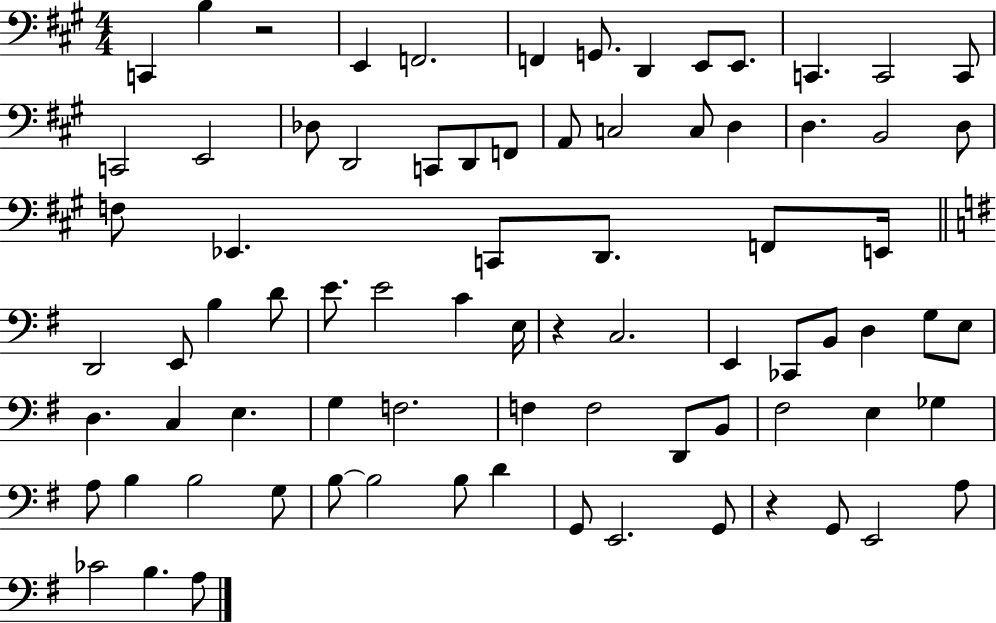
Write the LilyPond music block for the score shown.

{
  \clef bass
  \numericTimeSignature
  \time 4/4
  \key a \major
  c,4 b4 r2 | e,4 f,2. | f,4 g,8. d,4 e,8 e,8. | c,4. c,2 c,8 | \break c,2 e,2 | des8 d,2 c,8 d,8 f,8 | a,8 c2 c8 d4 | d4. b,2 d8 | \break f8 ees,4. c,8 d,8. f,8 e,16 | \bar "||" \break \key g \major d,2 e,8 b4 d'8 | e'8. e'2 c'4 e16 | r4 c2. | e,4 ces,8 b,8 d4 g8 e8 | \break d4. c4 e4. | g4 f2. | f4 f2 d,8 b,8 | fis2 e4 ges4 | \break a8 b4 b2 g8 | b8~ b2 b8 d'4 | g,8 e,2. g,8 | r4 g,8 e,2 a8 | \break ces'2 b4. a8 | \bar "|."
}